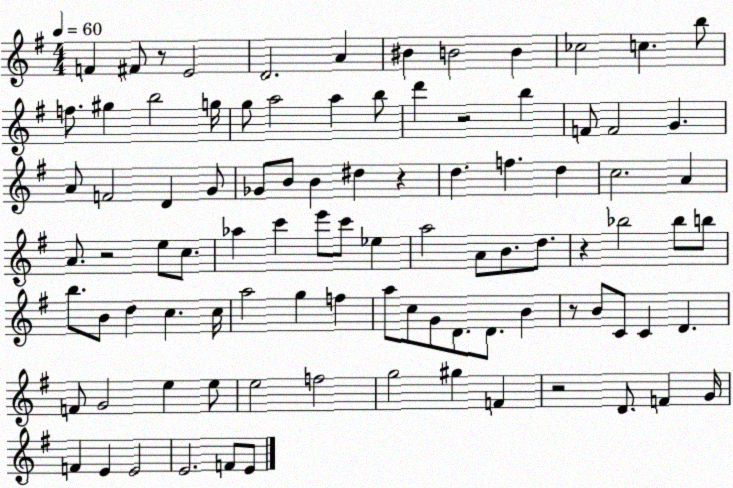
X:1
T:
M:4/4
L:1/8
Q:1/4=60
K:G
=F2 ^F z E4 | D6 A2 | ^B2 =B4 =B2 | _c4 =c3 b |
=f3/2 ^g2 b4 =g/2 | g a4 a2 b | d'2 z4 b2 | =F =F4 G3 |
A =F4 D2 G | _G B B2 ^d2 z2 | d3 =f3 d2 | c6 A2 |
A3/2 z4 e c3/2 | _a2 c'2 e' c' _e2 | a4 A B3/2 d3/2 | z2 _b4 _b =b |
b3/2 B d2 c3 c/2 | a4 g2 =f2 | a c G D3/2 D3/2 B2 | z B C C2 D3 |
=F G4 e2 e | e4 =f4 | g4 ^g2 =F2 | z4 D3/2 =F2 G/2 |
=F2 E2 E4 | E6 =F E |]